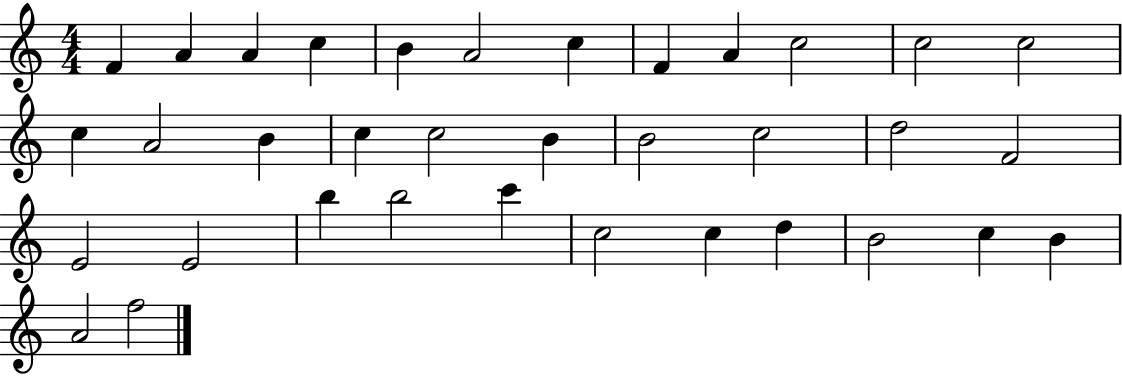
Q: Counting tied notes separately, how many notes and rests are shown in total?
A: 35